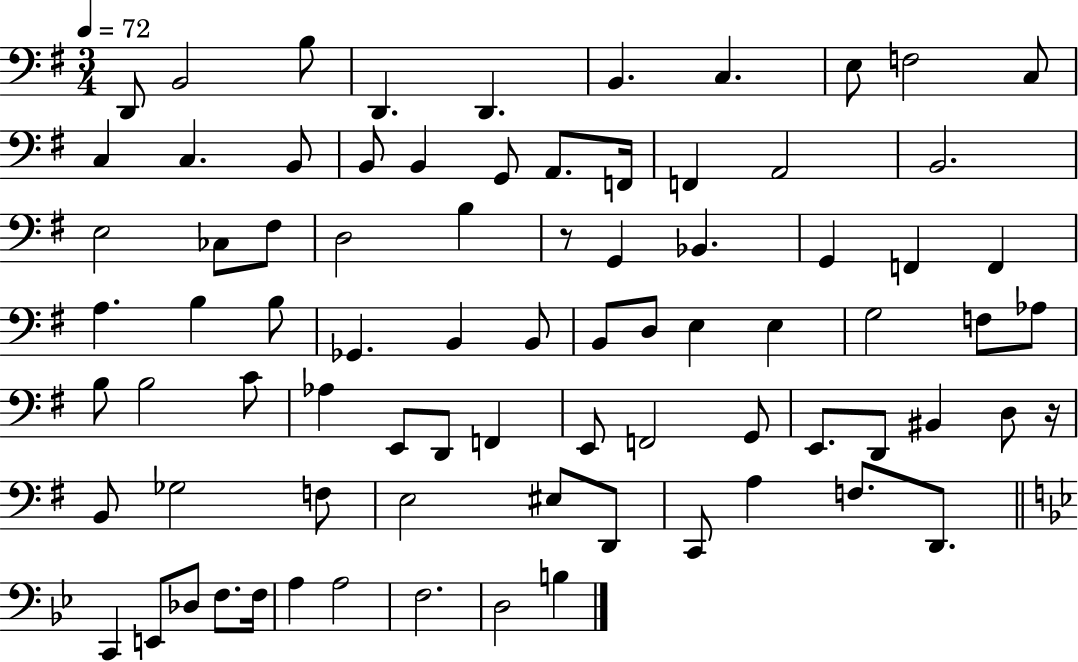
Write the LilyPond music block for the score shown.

{
  \clef bass
  \numericTimeSignature
  \time 3/4
  \key g \major
  \tempo 4 = 72
  d,8 b,2 b8 | d,4. d,4. | b,4. c4. | e8 f2 c8 | \break c4 c4. b,8 | b,8 b,4 g,8 a,8. f,16 | f,4 a,2 | b,2. | \break e2 ces8 fis8 | d2 b4 | r8 g,4 bes,4. | g,4 f,4 f,4 | \break a4. b4 b8 | ges,4. b,4 b,8 | b,8 d8 e4 e4 | g2 f8 aes8 | \break b8 b2 c'8 | aes4 e,8 d,8 f,4 | e,8 f,2 g,8 | e,8. d,8 bis,4 d8 r16 | \break b,8 ges2 f8 | e2 eis8 d,8 | c,8 a4 f8. d,8. | \bar "||" \break \key g \minor c,4 e,8 des8 f8. f16 | a4 a2 | f2. | d2 b4 | \break \bar "|."
}